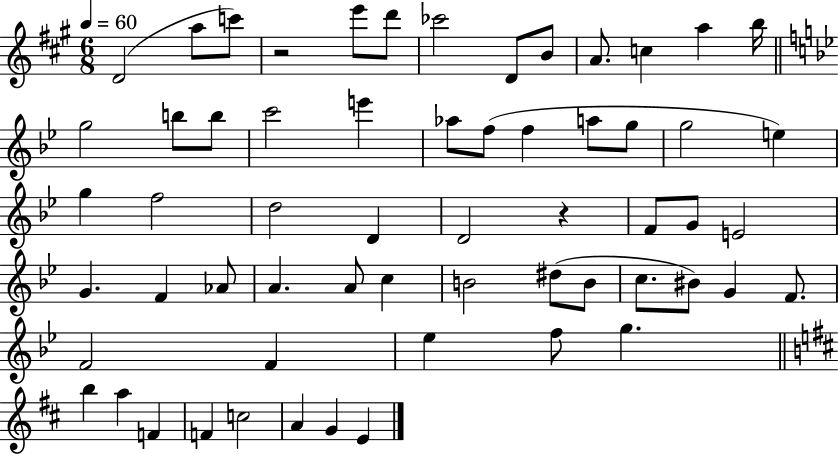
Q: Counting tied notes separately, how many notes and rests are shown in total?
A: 60